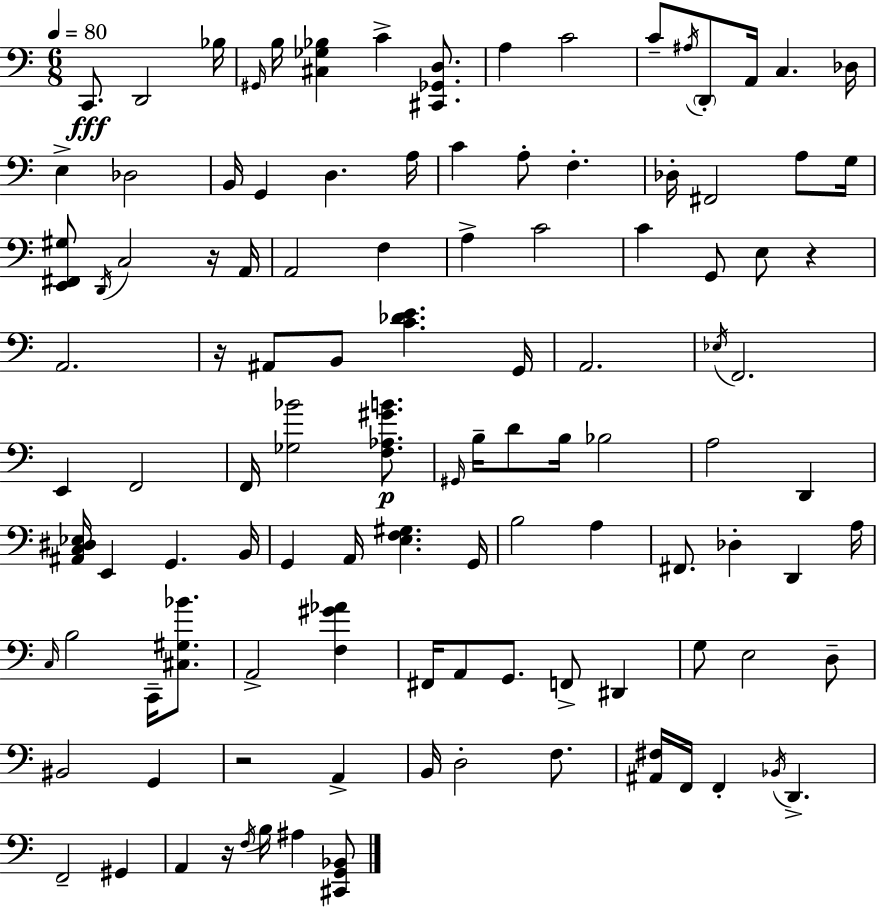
X:1
T:
M:6/8
L:1/8
Q:1/4=80
K:C clef=bass
!fff!C,,3/2 D,,4 _B,/2 | {^G,,/2} B,/2 [^C,_G,_B,]2 !accent!=C2 [^C,,_G,,D,]3/2 | A,2 C4 | !tenuto!C {/^A,/2} .D,, =A,,/2 C,3 _D,/2 |
!accent!E,2 _D,4 | B,,/2 G,,2 D,3 A,/2 | C2 .A, .F,3 | ._D,/2 ^F,,4 A, G,/2 |
[E,,^F,,^G,] {/D,,/2} C,4 z/2 A,,/2 | A,,4 F,2 | !accent!A,2 C4 | C2 G,, E, z2 |
A,,6 | z/2 ^A,, B,, [C_DE]3 G,,/2 | A,,6 | {/_E,/2} F,,6 |
E,,2 F,,4 | F,,/2 [_G,_B]4 !p![F,_A,^G=B]3/2 | {^G,,/2} !tenuto!B,/2 D B,/2 _B,4 | A,4 D,,2 |
[^A,,C,^D,_E,]/2 =E,,2 G,,3 B,,/2 | G,,2 A,,/2 [E,F,^G,]3 =G,,/2 | B,4 A,2 | ^F,,3/2 ._D,2 =D,,2 A,/2 |
{C,/2} B,4 !tenuto!C,,/2 [^C,^G,_B]3/2 | !accent!A,,4 [F,^G_A]2 | ^F,,/2 A,, G,,3/2 !accent!=F,, ^D,,2 | G, E,4 !tenuto!D, |
^B,,4 G,,2 | z4 !accent!A,,2 | B,,/2 .D,4 F,3/2 | [^A,,^F,]/2 =F,,/2 .=F,,2 {/_B,,/2} !accent!D,,3 |
!tenuto!F,,4 ^G,,2 | A,,2 z/2 {/F,/2} B,/2 ^A,2 [^C,,G,,_B,,] |]